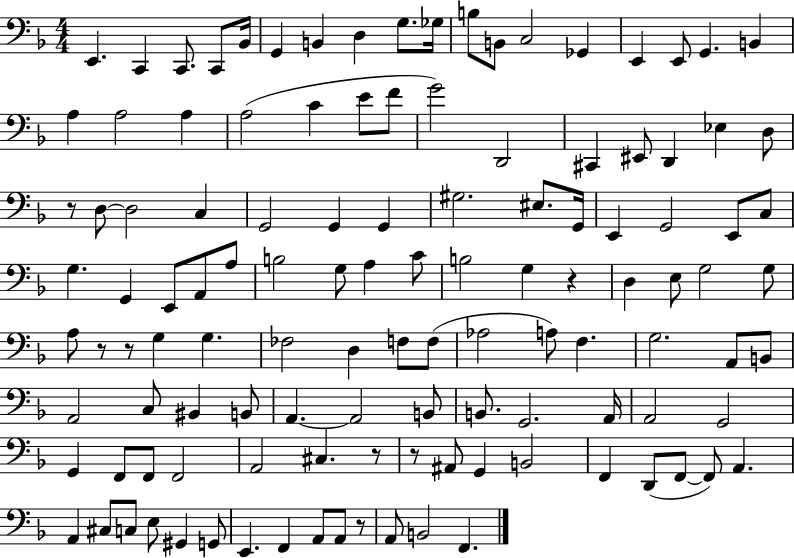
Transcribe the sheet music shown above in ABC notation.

X:1
T:
M:4/4
L:1/8
K:F clef=bass
E,,3 C,,2 C,,3/2 C,, B,,/2 | G,,2 =B,,2 D,2 G,3/2 _G,/2 | =B, =B,, C,4 _G,,2 | E,,2 E,, G,,3 =B,,2 |
A,2 A,4 A,2 | (A,4 C2 E F | G4) D,,4 | ^C,,2 ^E,, D,,2 _E,2 D, |
z D,- D,4 C,2 | G,,4 G,,2 G,,2 | ^G,6 ^E,3/2 =G,,/2 | E,,2 G,,4 E,, C, |
G,3 G,,2 E,, A,, A, | =B,4 G, A,2 C | =B,4 G,2 z2 | D,2 E, G,4 G, |
A, z z G,2 G,3 | _F,4 D,2 =F, (=F, | _A,4 =A,) F,3 | G,6 A,, =B,, |
A,,4 C, ^B,,2 =B,, | A,,3- A,,4 =B,, | =B,,3/2 G,,6 A,,/2 | A,,4 G,,4 |
G,,2 F,, F,, F,,4 | A,,4 ^C,3 z | z ^A,, G,,2 =B,,4 | F,,2 (D,, F,,- F,,) A,,3 |
A,,2 ^C, =C, E, ^G,,2 =G,, | E,,3 F,,2 A,, A,, z | A,, =B,,4 F,,3 |]